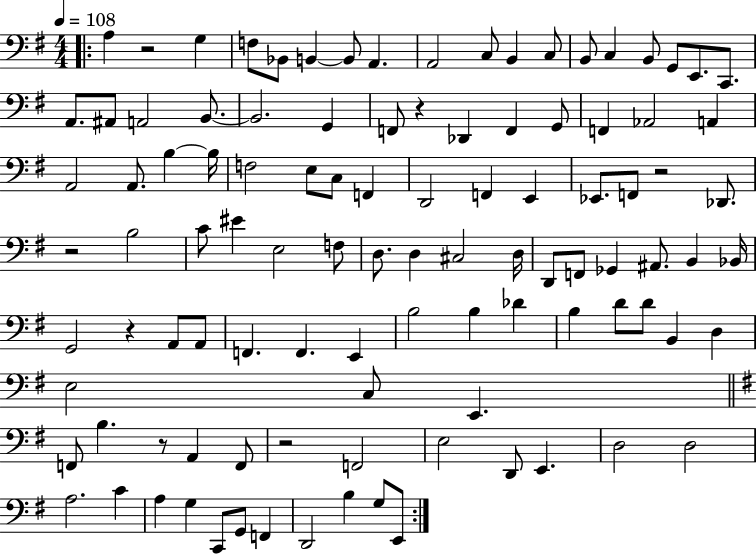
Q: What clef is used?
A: bass